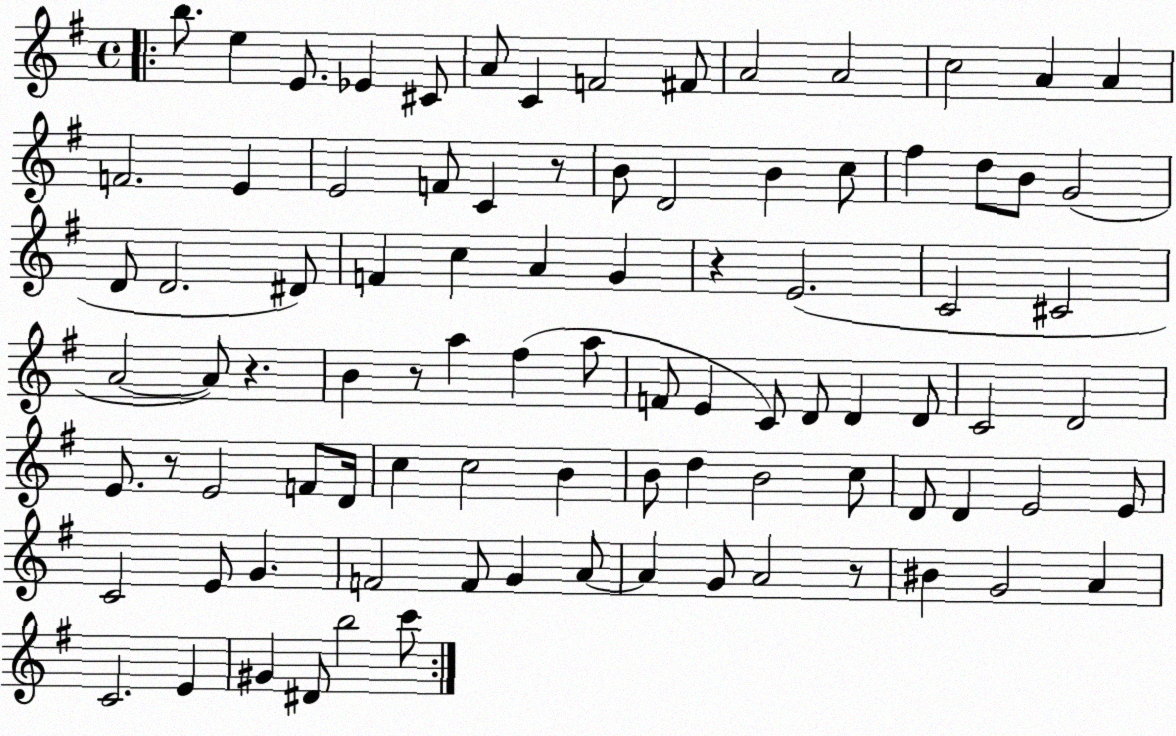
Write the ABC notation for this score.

X:1
T:
M:C
L:1/8
K:G
|: b3/2 e2 E3/2 _E2 ^C | A C2 =F4 ^F | A4 A4 | c4 A2 A2 |
=F6 E2 | E4 =F C2 z | B D4 B2 c | f2 d B (G4 |
D D6 ^D) | =F2 c2 A2 G2 | z2 (E6 | C4 ^C4 |
A4- A) z3 | B2 z a2 (f2 a | =F E2 C) D D2 D | C4 D4 |
E3/2 z E4 =F D/2 | c2 c4 B2 | B d2 B4 c | D D2 E4 E |
C4 E G3 | =F4 =F G2 A- | A2 G A4 z | ^B2 G4 A2 |
C6 E2 | ^G2 ^D b4 c' :|